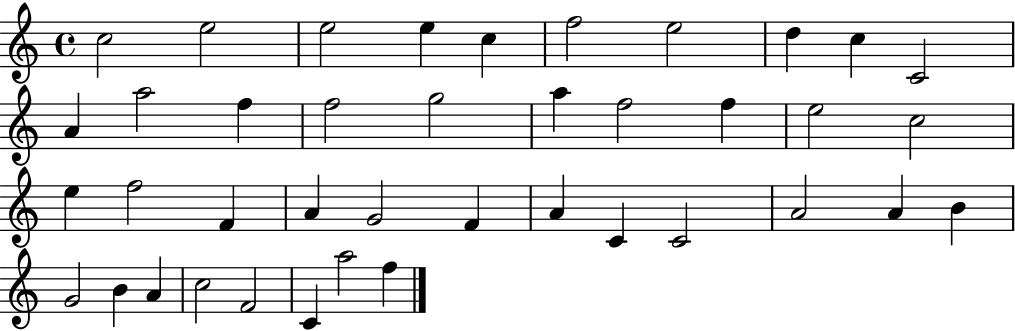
C5/h E5/h E5/h E5/q C5/q F5/h E5/h D5/q C5/q C4/h A4/q A5/h F5/q F5/h G5/h A5/q F5/h F5/q E5/h C5/h E5/q F5/h F4/q A4/q G4/h F4/q A4/q C4/q C4/h A4/h A4/q B4/q G4/h B4/q A4/q C5/h F4/h C4/q A5/h F5/q